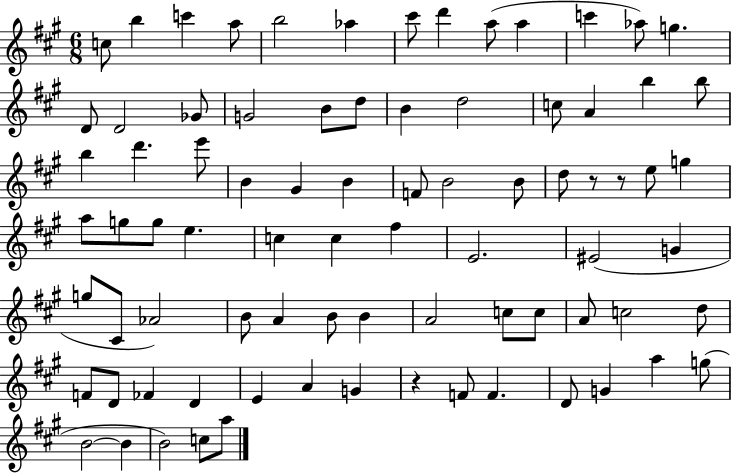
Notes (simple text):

C5/e B5/q C6/q A5/e B5/h Ab5/q C#6/e D6/q A5/e A5/q C6/q Ab5/e G5/q. D4/e D4/h Gb4/e G4/h B4/e D5/e B4/q D5/h C5/e A4/q B5/q B5/e B5/q D6/q. E6/e B4/q G#4/q B4/q F4/e B4/h B4/e D5/e R/e R/e E5/e G5/q A5/e G5/e G5/e E5/q. C5/q C5/q F#5/q E4/h. E#4/h G4/q G5/e C#4/e Ab4/h B4/e A4/q B4/e B4/q A4/h C5/e C5/e A4/e C5/h D5/e F4/e D4/e Fb4/q D4/q E4/q A4/q G4/q R/q F4/e F4/q. D4/e G4/q A5/q G5/e B4/h B4/q B4/h C5/e A5/e